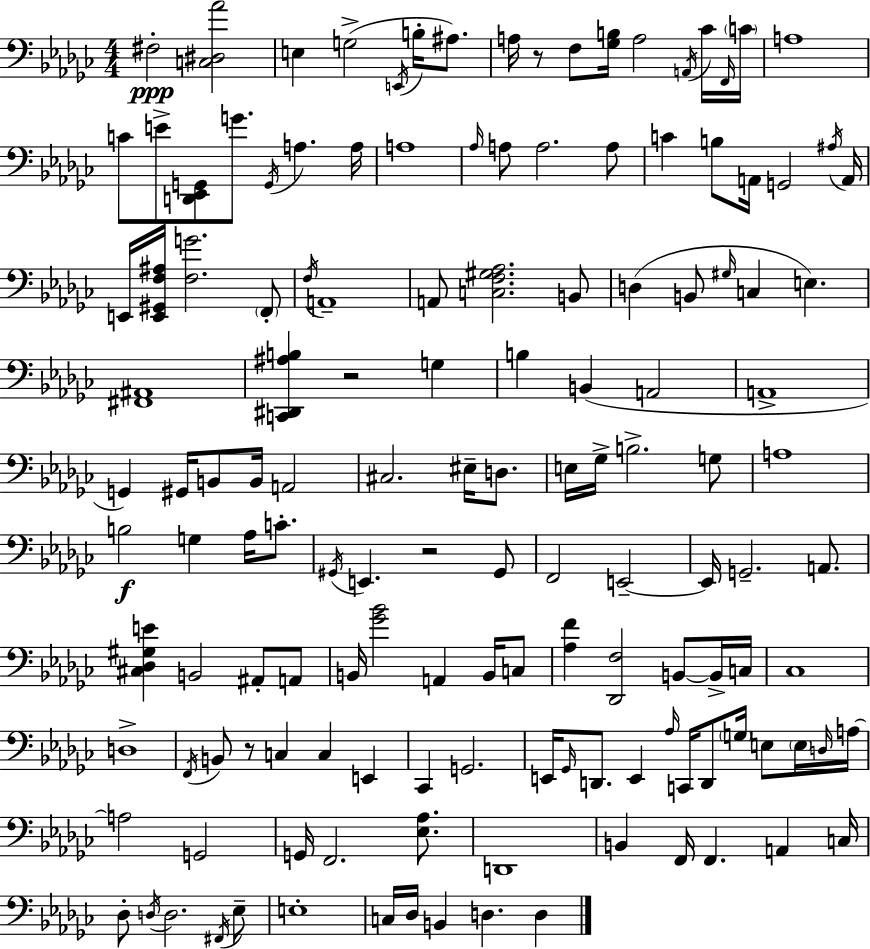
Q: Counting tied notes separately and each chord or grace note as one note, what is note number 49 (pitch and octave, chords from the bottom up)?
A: [F#2,A#2]